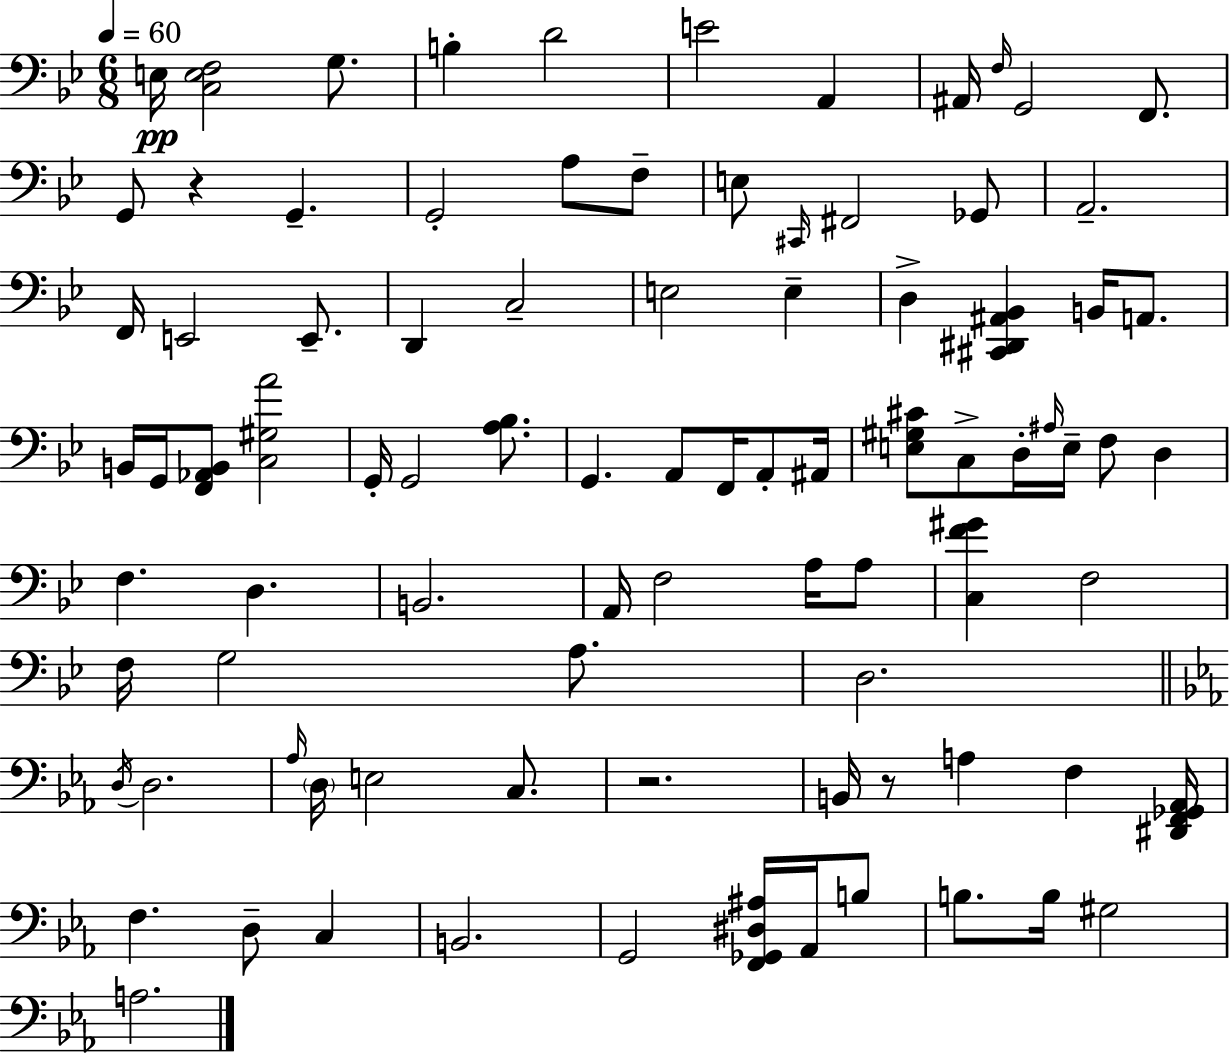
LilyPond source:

{
  \clef bass
  \numericTimeSignature
  \time 6/8
  \key bes \major
  \tempo 4 = 60
  e16\pp <c e f>2 g8. | b4-. d'2 | e'2 a,4 | ais,16 \grace { f16 } g,2 f,8. | \break g,8 r4 g,4.-- | g,2-. a8 f8-- | e8 \grace { cis,16 } fis,2 ges,8 | a,2.-- | \break f,16 e,2 e,8.-- | d,4 c2-- | e2 e4-- | d4-> <cis, dis, ais, bes,>4 b,16 a,8. | \break b,16 g,16 <f, aes, b,>8 <c gis a'>2 | g,16-. g,2 <a bes>8. | g,4. a,8 f,16 a,8-. ais,16 | <e gis cis'>8 c8-> d16-. \grace { ais16 } e16-- f8 d4 | \break f4. d4. | b,2. | a,16 f2 a16 a8 | <c f' gis'>4 f2 | \break f16 g2 a8. | d2. | \bar "||" \break \key c \minor \acciaccatura { d16 } d2. | \grace { aes16 } \parenthesize d16 e2 c8. | r2. | b,16 r8 a4 f4 <dis, f, ges, aes,>16 | \break f4. d8-- c4 | b,2. | g,2 <f, ges, dis ais>16 aes,16 b8 | b8. b16 gis2 | \break a2. | \bar "|."
}